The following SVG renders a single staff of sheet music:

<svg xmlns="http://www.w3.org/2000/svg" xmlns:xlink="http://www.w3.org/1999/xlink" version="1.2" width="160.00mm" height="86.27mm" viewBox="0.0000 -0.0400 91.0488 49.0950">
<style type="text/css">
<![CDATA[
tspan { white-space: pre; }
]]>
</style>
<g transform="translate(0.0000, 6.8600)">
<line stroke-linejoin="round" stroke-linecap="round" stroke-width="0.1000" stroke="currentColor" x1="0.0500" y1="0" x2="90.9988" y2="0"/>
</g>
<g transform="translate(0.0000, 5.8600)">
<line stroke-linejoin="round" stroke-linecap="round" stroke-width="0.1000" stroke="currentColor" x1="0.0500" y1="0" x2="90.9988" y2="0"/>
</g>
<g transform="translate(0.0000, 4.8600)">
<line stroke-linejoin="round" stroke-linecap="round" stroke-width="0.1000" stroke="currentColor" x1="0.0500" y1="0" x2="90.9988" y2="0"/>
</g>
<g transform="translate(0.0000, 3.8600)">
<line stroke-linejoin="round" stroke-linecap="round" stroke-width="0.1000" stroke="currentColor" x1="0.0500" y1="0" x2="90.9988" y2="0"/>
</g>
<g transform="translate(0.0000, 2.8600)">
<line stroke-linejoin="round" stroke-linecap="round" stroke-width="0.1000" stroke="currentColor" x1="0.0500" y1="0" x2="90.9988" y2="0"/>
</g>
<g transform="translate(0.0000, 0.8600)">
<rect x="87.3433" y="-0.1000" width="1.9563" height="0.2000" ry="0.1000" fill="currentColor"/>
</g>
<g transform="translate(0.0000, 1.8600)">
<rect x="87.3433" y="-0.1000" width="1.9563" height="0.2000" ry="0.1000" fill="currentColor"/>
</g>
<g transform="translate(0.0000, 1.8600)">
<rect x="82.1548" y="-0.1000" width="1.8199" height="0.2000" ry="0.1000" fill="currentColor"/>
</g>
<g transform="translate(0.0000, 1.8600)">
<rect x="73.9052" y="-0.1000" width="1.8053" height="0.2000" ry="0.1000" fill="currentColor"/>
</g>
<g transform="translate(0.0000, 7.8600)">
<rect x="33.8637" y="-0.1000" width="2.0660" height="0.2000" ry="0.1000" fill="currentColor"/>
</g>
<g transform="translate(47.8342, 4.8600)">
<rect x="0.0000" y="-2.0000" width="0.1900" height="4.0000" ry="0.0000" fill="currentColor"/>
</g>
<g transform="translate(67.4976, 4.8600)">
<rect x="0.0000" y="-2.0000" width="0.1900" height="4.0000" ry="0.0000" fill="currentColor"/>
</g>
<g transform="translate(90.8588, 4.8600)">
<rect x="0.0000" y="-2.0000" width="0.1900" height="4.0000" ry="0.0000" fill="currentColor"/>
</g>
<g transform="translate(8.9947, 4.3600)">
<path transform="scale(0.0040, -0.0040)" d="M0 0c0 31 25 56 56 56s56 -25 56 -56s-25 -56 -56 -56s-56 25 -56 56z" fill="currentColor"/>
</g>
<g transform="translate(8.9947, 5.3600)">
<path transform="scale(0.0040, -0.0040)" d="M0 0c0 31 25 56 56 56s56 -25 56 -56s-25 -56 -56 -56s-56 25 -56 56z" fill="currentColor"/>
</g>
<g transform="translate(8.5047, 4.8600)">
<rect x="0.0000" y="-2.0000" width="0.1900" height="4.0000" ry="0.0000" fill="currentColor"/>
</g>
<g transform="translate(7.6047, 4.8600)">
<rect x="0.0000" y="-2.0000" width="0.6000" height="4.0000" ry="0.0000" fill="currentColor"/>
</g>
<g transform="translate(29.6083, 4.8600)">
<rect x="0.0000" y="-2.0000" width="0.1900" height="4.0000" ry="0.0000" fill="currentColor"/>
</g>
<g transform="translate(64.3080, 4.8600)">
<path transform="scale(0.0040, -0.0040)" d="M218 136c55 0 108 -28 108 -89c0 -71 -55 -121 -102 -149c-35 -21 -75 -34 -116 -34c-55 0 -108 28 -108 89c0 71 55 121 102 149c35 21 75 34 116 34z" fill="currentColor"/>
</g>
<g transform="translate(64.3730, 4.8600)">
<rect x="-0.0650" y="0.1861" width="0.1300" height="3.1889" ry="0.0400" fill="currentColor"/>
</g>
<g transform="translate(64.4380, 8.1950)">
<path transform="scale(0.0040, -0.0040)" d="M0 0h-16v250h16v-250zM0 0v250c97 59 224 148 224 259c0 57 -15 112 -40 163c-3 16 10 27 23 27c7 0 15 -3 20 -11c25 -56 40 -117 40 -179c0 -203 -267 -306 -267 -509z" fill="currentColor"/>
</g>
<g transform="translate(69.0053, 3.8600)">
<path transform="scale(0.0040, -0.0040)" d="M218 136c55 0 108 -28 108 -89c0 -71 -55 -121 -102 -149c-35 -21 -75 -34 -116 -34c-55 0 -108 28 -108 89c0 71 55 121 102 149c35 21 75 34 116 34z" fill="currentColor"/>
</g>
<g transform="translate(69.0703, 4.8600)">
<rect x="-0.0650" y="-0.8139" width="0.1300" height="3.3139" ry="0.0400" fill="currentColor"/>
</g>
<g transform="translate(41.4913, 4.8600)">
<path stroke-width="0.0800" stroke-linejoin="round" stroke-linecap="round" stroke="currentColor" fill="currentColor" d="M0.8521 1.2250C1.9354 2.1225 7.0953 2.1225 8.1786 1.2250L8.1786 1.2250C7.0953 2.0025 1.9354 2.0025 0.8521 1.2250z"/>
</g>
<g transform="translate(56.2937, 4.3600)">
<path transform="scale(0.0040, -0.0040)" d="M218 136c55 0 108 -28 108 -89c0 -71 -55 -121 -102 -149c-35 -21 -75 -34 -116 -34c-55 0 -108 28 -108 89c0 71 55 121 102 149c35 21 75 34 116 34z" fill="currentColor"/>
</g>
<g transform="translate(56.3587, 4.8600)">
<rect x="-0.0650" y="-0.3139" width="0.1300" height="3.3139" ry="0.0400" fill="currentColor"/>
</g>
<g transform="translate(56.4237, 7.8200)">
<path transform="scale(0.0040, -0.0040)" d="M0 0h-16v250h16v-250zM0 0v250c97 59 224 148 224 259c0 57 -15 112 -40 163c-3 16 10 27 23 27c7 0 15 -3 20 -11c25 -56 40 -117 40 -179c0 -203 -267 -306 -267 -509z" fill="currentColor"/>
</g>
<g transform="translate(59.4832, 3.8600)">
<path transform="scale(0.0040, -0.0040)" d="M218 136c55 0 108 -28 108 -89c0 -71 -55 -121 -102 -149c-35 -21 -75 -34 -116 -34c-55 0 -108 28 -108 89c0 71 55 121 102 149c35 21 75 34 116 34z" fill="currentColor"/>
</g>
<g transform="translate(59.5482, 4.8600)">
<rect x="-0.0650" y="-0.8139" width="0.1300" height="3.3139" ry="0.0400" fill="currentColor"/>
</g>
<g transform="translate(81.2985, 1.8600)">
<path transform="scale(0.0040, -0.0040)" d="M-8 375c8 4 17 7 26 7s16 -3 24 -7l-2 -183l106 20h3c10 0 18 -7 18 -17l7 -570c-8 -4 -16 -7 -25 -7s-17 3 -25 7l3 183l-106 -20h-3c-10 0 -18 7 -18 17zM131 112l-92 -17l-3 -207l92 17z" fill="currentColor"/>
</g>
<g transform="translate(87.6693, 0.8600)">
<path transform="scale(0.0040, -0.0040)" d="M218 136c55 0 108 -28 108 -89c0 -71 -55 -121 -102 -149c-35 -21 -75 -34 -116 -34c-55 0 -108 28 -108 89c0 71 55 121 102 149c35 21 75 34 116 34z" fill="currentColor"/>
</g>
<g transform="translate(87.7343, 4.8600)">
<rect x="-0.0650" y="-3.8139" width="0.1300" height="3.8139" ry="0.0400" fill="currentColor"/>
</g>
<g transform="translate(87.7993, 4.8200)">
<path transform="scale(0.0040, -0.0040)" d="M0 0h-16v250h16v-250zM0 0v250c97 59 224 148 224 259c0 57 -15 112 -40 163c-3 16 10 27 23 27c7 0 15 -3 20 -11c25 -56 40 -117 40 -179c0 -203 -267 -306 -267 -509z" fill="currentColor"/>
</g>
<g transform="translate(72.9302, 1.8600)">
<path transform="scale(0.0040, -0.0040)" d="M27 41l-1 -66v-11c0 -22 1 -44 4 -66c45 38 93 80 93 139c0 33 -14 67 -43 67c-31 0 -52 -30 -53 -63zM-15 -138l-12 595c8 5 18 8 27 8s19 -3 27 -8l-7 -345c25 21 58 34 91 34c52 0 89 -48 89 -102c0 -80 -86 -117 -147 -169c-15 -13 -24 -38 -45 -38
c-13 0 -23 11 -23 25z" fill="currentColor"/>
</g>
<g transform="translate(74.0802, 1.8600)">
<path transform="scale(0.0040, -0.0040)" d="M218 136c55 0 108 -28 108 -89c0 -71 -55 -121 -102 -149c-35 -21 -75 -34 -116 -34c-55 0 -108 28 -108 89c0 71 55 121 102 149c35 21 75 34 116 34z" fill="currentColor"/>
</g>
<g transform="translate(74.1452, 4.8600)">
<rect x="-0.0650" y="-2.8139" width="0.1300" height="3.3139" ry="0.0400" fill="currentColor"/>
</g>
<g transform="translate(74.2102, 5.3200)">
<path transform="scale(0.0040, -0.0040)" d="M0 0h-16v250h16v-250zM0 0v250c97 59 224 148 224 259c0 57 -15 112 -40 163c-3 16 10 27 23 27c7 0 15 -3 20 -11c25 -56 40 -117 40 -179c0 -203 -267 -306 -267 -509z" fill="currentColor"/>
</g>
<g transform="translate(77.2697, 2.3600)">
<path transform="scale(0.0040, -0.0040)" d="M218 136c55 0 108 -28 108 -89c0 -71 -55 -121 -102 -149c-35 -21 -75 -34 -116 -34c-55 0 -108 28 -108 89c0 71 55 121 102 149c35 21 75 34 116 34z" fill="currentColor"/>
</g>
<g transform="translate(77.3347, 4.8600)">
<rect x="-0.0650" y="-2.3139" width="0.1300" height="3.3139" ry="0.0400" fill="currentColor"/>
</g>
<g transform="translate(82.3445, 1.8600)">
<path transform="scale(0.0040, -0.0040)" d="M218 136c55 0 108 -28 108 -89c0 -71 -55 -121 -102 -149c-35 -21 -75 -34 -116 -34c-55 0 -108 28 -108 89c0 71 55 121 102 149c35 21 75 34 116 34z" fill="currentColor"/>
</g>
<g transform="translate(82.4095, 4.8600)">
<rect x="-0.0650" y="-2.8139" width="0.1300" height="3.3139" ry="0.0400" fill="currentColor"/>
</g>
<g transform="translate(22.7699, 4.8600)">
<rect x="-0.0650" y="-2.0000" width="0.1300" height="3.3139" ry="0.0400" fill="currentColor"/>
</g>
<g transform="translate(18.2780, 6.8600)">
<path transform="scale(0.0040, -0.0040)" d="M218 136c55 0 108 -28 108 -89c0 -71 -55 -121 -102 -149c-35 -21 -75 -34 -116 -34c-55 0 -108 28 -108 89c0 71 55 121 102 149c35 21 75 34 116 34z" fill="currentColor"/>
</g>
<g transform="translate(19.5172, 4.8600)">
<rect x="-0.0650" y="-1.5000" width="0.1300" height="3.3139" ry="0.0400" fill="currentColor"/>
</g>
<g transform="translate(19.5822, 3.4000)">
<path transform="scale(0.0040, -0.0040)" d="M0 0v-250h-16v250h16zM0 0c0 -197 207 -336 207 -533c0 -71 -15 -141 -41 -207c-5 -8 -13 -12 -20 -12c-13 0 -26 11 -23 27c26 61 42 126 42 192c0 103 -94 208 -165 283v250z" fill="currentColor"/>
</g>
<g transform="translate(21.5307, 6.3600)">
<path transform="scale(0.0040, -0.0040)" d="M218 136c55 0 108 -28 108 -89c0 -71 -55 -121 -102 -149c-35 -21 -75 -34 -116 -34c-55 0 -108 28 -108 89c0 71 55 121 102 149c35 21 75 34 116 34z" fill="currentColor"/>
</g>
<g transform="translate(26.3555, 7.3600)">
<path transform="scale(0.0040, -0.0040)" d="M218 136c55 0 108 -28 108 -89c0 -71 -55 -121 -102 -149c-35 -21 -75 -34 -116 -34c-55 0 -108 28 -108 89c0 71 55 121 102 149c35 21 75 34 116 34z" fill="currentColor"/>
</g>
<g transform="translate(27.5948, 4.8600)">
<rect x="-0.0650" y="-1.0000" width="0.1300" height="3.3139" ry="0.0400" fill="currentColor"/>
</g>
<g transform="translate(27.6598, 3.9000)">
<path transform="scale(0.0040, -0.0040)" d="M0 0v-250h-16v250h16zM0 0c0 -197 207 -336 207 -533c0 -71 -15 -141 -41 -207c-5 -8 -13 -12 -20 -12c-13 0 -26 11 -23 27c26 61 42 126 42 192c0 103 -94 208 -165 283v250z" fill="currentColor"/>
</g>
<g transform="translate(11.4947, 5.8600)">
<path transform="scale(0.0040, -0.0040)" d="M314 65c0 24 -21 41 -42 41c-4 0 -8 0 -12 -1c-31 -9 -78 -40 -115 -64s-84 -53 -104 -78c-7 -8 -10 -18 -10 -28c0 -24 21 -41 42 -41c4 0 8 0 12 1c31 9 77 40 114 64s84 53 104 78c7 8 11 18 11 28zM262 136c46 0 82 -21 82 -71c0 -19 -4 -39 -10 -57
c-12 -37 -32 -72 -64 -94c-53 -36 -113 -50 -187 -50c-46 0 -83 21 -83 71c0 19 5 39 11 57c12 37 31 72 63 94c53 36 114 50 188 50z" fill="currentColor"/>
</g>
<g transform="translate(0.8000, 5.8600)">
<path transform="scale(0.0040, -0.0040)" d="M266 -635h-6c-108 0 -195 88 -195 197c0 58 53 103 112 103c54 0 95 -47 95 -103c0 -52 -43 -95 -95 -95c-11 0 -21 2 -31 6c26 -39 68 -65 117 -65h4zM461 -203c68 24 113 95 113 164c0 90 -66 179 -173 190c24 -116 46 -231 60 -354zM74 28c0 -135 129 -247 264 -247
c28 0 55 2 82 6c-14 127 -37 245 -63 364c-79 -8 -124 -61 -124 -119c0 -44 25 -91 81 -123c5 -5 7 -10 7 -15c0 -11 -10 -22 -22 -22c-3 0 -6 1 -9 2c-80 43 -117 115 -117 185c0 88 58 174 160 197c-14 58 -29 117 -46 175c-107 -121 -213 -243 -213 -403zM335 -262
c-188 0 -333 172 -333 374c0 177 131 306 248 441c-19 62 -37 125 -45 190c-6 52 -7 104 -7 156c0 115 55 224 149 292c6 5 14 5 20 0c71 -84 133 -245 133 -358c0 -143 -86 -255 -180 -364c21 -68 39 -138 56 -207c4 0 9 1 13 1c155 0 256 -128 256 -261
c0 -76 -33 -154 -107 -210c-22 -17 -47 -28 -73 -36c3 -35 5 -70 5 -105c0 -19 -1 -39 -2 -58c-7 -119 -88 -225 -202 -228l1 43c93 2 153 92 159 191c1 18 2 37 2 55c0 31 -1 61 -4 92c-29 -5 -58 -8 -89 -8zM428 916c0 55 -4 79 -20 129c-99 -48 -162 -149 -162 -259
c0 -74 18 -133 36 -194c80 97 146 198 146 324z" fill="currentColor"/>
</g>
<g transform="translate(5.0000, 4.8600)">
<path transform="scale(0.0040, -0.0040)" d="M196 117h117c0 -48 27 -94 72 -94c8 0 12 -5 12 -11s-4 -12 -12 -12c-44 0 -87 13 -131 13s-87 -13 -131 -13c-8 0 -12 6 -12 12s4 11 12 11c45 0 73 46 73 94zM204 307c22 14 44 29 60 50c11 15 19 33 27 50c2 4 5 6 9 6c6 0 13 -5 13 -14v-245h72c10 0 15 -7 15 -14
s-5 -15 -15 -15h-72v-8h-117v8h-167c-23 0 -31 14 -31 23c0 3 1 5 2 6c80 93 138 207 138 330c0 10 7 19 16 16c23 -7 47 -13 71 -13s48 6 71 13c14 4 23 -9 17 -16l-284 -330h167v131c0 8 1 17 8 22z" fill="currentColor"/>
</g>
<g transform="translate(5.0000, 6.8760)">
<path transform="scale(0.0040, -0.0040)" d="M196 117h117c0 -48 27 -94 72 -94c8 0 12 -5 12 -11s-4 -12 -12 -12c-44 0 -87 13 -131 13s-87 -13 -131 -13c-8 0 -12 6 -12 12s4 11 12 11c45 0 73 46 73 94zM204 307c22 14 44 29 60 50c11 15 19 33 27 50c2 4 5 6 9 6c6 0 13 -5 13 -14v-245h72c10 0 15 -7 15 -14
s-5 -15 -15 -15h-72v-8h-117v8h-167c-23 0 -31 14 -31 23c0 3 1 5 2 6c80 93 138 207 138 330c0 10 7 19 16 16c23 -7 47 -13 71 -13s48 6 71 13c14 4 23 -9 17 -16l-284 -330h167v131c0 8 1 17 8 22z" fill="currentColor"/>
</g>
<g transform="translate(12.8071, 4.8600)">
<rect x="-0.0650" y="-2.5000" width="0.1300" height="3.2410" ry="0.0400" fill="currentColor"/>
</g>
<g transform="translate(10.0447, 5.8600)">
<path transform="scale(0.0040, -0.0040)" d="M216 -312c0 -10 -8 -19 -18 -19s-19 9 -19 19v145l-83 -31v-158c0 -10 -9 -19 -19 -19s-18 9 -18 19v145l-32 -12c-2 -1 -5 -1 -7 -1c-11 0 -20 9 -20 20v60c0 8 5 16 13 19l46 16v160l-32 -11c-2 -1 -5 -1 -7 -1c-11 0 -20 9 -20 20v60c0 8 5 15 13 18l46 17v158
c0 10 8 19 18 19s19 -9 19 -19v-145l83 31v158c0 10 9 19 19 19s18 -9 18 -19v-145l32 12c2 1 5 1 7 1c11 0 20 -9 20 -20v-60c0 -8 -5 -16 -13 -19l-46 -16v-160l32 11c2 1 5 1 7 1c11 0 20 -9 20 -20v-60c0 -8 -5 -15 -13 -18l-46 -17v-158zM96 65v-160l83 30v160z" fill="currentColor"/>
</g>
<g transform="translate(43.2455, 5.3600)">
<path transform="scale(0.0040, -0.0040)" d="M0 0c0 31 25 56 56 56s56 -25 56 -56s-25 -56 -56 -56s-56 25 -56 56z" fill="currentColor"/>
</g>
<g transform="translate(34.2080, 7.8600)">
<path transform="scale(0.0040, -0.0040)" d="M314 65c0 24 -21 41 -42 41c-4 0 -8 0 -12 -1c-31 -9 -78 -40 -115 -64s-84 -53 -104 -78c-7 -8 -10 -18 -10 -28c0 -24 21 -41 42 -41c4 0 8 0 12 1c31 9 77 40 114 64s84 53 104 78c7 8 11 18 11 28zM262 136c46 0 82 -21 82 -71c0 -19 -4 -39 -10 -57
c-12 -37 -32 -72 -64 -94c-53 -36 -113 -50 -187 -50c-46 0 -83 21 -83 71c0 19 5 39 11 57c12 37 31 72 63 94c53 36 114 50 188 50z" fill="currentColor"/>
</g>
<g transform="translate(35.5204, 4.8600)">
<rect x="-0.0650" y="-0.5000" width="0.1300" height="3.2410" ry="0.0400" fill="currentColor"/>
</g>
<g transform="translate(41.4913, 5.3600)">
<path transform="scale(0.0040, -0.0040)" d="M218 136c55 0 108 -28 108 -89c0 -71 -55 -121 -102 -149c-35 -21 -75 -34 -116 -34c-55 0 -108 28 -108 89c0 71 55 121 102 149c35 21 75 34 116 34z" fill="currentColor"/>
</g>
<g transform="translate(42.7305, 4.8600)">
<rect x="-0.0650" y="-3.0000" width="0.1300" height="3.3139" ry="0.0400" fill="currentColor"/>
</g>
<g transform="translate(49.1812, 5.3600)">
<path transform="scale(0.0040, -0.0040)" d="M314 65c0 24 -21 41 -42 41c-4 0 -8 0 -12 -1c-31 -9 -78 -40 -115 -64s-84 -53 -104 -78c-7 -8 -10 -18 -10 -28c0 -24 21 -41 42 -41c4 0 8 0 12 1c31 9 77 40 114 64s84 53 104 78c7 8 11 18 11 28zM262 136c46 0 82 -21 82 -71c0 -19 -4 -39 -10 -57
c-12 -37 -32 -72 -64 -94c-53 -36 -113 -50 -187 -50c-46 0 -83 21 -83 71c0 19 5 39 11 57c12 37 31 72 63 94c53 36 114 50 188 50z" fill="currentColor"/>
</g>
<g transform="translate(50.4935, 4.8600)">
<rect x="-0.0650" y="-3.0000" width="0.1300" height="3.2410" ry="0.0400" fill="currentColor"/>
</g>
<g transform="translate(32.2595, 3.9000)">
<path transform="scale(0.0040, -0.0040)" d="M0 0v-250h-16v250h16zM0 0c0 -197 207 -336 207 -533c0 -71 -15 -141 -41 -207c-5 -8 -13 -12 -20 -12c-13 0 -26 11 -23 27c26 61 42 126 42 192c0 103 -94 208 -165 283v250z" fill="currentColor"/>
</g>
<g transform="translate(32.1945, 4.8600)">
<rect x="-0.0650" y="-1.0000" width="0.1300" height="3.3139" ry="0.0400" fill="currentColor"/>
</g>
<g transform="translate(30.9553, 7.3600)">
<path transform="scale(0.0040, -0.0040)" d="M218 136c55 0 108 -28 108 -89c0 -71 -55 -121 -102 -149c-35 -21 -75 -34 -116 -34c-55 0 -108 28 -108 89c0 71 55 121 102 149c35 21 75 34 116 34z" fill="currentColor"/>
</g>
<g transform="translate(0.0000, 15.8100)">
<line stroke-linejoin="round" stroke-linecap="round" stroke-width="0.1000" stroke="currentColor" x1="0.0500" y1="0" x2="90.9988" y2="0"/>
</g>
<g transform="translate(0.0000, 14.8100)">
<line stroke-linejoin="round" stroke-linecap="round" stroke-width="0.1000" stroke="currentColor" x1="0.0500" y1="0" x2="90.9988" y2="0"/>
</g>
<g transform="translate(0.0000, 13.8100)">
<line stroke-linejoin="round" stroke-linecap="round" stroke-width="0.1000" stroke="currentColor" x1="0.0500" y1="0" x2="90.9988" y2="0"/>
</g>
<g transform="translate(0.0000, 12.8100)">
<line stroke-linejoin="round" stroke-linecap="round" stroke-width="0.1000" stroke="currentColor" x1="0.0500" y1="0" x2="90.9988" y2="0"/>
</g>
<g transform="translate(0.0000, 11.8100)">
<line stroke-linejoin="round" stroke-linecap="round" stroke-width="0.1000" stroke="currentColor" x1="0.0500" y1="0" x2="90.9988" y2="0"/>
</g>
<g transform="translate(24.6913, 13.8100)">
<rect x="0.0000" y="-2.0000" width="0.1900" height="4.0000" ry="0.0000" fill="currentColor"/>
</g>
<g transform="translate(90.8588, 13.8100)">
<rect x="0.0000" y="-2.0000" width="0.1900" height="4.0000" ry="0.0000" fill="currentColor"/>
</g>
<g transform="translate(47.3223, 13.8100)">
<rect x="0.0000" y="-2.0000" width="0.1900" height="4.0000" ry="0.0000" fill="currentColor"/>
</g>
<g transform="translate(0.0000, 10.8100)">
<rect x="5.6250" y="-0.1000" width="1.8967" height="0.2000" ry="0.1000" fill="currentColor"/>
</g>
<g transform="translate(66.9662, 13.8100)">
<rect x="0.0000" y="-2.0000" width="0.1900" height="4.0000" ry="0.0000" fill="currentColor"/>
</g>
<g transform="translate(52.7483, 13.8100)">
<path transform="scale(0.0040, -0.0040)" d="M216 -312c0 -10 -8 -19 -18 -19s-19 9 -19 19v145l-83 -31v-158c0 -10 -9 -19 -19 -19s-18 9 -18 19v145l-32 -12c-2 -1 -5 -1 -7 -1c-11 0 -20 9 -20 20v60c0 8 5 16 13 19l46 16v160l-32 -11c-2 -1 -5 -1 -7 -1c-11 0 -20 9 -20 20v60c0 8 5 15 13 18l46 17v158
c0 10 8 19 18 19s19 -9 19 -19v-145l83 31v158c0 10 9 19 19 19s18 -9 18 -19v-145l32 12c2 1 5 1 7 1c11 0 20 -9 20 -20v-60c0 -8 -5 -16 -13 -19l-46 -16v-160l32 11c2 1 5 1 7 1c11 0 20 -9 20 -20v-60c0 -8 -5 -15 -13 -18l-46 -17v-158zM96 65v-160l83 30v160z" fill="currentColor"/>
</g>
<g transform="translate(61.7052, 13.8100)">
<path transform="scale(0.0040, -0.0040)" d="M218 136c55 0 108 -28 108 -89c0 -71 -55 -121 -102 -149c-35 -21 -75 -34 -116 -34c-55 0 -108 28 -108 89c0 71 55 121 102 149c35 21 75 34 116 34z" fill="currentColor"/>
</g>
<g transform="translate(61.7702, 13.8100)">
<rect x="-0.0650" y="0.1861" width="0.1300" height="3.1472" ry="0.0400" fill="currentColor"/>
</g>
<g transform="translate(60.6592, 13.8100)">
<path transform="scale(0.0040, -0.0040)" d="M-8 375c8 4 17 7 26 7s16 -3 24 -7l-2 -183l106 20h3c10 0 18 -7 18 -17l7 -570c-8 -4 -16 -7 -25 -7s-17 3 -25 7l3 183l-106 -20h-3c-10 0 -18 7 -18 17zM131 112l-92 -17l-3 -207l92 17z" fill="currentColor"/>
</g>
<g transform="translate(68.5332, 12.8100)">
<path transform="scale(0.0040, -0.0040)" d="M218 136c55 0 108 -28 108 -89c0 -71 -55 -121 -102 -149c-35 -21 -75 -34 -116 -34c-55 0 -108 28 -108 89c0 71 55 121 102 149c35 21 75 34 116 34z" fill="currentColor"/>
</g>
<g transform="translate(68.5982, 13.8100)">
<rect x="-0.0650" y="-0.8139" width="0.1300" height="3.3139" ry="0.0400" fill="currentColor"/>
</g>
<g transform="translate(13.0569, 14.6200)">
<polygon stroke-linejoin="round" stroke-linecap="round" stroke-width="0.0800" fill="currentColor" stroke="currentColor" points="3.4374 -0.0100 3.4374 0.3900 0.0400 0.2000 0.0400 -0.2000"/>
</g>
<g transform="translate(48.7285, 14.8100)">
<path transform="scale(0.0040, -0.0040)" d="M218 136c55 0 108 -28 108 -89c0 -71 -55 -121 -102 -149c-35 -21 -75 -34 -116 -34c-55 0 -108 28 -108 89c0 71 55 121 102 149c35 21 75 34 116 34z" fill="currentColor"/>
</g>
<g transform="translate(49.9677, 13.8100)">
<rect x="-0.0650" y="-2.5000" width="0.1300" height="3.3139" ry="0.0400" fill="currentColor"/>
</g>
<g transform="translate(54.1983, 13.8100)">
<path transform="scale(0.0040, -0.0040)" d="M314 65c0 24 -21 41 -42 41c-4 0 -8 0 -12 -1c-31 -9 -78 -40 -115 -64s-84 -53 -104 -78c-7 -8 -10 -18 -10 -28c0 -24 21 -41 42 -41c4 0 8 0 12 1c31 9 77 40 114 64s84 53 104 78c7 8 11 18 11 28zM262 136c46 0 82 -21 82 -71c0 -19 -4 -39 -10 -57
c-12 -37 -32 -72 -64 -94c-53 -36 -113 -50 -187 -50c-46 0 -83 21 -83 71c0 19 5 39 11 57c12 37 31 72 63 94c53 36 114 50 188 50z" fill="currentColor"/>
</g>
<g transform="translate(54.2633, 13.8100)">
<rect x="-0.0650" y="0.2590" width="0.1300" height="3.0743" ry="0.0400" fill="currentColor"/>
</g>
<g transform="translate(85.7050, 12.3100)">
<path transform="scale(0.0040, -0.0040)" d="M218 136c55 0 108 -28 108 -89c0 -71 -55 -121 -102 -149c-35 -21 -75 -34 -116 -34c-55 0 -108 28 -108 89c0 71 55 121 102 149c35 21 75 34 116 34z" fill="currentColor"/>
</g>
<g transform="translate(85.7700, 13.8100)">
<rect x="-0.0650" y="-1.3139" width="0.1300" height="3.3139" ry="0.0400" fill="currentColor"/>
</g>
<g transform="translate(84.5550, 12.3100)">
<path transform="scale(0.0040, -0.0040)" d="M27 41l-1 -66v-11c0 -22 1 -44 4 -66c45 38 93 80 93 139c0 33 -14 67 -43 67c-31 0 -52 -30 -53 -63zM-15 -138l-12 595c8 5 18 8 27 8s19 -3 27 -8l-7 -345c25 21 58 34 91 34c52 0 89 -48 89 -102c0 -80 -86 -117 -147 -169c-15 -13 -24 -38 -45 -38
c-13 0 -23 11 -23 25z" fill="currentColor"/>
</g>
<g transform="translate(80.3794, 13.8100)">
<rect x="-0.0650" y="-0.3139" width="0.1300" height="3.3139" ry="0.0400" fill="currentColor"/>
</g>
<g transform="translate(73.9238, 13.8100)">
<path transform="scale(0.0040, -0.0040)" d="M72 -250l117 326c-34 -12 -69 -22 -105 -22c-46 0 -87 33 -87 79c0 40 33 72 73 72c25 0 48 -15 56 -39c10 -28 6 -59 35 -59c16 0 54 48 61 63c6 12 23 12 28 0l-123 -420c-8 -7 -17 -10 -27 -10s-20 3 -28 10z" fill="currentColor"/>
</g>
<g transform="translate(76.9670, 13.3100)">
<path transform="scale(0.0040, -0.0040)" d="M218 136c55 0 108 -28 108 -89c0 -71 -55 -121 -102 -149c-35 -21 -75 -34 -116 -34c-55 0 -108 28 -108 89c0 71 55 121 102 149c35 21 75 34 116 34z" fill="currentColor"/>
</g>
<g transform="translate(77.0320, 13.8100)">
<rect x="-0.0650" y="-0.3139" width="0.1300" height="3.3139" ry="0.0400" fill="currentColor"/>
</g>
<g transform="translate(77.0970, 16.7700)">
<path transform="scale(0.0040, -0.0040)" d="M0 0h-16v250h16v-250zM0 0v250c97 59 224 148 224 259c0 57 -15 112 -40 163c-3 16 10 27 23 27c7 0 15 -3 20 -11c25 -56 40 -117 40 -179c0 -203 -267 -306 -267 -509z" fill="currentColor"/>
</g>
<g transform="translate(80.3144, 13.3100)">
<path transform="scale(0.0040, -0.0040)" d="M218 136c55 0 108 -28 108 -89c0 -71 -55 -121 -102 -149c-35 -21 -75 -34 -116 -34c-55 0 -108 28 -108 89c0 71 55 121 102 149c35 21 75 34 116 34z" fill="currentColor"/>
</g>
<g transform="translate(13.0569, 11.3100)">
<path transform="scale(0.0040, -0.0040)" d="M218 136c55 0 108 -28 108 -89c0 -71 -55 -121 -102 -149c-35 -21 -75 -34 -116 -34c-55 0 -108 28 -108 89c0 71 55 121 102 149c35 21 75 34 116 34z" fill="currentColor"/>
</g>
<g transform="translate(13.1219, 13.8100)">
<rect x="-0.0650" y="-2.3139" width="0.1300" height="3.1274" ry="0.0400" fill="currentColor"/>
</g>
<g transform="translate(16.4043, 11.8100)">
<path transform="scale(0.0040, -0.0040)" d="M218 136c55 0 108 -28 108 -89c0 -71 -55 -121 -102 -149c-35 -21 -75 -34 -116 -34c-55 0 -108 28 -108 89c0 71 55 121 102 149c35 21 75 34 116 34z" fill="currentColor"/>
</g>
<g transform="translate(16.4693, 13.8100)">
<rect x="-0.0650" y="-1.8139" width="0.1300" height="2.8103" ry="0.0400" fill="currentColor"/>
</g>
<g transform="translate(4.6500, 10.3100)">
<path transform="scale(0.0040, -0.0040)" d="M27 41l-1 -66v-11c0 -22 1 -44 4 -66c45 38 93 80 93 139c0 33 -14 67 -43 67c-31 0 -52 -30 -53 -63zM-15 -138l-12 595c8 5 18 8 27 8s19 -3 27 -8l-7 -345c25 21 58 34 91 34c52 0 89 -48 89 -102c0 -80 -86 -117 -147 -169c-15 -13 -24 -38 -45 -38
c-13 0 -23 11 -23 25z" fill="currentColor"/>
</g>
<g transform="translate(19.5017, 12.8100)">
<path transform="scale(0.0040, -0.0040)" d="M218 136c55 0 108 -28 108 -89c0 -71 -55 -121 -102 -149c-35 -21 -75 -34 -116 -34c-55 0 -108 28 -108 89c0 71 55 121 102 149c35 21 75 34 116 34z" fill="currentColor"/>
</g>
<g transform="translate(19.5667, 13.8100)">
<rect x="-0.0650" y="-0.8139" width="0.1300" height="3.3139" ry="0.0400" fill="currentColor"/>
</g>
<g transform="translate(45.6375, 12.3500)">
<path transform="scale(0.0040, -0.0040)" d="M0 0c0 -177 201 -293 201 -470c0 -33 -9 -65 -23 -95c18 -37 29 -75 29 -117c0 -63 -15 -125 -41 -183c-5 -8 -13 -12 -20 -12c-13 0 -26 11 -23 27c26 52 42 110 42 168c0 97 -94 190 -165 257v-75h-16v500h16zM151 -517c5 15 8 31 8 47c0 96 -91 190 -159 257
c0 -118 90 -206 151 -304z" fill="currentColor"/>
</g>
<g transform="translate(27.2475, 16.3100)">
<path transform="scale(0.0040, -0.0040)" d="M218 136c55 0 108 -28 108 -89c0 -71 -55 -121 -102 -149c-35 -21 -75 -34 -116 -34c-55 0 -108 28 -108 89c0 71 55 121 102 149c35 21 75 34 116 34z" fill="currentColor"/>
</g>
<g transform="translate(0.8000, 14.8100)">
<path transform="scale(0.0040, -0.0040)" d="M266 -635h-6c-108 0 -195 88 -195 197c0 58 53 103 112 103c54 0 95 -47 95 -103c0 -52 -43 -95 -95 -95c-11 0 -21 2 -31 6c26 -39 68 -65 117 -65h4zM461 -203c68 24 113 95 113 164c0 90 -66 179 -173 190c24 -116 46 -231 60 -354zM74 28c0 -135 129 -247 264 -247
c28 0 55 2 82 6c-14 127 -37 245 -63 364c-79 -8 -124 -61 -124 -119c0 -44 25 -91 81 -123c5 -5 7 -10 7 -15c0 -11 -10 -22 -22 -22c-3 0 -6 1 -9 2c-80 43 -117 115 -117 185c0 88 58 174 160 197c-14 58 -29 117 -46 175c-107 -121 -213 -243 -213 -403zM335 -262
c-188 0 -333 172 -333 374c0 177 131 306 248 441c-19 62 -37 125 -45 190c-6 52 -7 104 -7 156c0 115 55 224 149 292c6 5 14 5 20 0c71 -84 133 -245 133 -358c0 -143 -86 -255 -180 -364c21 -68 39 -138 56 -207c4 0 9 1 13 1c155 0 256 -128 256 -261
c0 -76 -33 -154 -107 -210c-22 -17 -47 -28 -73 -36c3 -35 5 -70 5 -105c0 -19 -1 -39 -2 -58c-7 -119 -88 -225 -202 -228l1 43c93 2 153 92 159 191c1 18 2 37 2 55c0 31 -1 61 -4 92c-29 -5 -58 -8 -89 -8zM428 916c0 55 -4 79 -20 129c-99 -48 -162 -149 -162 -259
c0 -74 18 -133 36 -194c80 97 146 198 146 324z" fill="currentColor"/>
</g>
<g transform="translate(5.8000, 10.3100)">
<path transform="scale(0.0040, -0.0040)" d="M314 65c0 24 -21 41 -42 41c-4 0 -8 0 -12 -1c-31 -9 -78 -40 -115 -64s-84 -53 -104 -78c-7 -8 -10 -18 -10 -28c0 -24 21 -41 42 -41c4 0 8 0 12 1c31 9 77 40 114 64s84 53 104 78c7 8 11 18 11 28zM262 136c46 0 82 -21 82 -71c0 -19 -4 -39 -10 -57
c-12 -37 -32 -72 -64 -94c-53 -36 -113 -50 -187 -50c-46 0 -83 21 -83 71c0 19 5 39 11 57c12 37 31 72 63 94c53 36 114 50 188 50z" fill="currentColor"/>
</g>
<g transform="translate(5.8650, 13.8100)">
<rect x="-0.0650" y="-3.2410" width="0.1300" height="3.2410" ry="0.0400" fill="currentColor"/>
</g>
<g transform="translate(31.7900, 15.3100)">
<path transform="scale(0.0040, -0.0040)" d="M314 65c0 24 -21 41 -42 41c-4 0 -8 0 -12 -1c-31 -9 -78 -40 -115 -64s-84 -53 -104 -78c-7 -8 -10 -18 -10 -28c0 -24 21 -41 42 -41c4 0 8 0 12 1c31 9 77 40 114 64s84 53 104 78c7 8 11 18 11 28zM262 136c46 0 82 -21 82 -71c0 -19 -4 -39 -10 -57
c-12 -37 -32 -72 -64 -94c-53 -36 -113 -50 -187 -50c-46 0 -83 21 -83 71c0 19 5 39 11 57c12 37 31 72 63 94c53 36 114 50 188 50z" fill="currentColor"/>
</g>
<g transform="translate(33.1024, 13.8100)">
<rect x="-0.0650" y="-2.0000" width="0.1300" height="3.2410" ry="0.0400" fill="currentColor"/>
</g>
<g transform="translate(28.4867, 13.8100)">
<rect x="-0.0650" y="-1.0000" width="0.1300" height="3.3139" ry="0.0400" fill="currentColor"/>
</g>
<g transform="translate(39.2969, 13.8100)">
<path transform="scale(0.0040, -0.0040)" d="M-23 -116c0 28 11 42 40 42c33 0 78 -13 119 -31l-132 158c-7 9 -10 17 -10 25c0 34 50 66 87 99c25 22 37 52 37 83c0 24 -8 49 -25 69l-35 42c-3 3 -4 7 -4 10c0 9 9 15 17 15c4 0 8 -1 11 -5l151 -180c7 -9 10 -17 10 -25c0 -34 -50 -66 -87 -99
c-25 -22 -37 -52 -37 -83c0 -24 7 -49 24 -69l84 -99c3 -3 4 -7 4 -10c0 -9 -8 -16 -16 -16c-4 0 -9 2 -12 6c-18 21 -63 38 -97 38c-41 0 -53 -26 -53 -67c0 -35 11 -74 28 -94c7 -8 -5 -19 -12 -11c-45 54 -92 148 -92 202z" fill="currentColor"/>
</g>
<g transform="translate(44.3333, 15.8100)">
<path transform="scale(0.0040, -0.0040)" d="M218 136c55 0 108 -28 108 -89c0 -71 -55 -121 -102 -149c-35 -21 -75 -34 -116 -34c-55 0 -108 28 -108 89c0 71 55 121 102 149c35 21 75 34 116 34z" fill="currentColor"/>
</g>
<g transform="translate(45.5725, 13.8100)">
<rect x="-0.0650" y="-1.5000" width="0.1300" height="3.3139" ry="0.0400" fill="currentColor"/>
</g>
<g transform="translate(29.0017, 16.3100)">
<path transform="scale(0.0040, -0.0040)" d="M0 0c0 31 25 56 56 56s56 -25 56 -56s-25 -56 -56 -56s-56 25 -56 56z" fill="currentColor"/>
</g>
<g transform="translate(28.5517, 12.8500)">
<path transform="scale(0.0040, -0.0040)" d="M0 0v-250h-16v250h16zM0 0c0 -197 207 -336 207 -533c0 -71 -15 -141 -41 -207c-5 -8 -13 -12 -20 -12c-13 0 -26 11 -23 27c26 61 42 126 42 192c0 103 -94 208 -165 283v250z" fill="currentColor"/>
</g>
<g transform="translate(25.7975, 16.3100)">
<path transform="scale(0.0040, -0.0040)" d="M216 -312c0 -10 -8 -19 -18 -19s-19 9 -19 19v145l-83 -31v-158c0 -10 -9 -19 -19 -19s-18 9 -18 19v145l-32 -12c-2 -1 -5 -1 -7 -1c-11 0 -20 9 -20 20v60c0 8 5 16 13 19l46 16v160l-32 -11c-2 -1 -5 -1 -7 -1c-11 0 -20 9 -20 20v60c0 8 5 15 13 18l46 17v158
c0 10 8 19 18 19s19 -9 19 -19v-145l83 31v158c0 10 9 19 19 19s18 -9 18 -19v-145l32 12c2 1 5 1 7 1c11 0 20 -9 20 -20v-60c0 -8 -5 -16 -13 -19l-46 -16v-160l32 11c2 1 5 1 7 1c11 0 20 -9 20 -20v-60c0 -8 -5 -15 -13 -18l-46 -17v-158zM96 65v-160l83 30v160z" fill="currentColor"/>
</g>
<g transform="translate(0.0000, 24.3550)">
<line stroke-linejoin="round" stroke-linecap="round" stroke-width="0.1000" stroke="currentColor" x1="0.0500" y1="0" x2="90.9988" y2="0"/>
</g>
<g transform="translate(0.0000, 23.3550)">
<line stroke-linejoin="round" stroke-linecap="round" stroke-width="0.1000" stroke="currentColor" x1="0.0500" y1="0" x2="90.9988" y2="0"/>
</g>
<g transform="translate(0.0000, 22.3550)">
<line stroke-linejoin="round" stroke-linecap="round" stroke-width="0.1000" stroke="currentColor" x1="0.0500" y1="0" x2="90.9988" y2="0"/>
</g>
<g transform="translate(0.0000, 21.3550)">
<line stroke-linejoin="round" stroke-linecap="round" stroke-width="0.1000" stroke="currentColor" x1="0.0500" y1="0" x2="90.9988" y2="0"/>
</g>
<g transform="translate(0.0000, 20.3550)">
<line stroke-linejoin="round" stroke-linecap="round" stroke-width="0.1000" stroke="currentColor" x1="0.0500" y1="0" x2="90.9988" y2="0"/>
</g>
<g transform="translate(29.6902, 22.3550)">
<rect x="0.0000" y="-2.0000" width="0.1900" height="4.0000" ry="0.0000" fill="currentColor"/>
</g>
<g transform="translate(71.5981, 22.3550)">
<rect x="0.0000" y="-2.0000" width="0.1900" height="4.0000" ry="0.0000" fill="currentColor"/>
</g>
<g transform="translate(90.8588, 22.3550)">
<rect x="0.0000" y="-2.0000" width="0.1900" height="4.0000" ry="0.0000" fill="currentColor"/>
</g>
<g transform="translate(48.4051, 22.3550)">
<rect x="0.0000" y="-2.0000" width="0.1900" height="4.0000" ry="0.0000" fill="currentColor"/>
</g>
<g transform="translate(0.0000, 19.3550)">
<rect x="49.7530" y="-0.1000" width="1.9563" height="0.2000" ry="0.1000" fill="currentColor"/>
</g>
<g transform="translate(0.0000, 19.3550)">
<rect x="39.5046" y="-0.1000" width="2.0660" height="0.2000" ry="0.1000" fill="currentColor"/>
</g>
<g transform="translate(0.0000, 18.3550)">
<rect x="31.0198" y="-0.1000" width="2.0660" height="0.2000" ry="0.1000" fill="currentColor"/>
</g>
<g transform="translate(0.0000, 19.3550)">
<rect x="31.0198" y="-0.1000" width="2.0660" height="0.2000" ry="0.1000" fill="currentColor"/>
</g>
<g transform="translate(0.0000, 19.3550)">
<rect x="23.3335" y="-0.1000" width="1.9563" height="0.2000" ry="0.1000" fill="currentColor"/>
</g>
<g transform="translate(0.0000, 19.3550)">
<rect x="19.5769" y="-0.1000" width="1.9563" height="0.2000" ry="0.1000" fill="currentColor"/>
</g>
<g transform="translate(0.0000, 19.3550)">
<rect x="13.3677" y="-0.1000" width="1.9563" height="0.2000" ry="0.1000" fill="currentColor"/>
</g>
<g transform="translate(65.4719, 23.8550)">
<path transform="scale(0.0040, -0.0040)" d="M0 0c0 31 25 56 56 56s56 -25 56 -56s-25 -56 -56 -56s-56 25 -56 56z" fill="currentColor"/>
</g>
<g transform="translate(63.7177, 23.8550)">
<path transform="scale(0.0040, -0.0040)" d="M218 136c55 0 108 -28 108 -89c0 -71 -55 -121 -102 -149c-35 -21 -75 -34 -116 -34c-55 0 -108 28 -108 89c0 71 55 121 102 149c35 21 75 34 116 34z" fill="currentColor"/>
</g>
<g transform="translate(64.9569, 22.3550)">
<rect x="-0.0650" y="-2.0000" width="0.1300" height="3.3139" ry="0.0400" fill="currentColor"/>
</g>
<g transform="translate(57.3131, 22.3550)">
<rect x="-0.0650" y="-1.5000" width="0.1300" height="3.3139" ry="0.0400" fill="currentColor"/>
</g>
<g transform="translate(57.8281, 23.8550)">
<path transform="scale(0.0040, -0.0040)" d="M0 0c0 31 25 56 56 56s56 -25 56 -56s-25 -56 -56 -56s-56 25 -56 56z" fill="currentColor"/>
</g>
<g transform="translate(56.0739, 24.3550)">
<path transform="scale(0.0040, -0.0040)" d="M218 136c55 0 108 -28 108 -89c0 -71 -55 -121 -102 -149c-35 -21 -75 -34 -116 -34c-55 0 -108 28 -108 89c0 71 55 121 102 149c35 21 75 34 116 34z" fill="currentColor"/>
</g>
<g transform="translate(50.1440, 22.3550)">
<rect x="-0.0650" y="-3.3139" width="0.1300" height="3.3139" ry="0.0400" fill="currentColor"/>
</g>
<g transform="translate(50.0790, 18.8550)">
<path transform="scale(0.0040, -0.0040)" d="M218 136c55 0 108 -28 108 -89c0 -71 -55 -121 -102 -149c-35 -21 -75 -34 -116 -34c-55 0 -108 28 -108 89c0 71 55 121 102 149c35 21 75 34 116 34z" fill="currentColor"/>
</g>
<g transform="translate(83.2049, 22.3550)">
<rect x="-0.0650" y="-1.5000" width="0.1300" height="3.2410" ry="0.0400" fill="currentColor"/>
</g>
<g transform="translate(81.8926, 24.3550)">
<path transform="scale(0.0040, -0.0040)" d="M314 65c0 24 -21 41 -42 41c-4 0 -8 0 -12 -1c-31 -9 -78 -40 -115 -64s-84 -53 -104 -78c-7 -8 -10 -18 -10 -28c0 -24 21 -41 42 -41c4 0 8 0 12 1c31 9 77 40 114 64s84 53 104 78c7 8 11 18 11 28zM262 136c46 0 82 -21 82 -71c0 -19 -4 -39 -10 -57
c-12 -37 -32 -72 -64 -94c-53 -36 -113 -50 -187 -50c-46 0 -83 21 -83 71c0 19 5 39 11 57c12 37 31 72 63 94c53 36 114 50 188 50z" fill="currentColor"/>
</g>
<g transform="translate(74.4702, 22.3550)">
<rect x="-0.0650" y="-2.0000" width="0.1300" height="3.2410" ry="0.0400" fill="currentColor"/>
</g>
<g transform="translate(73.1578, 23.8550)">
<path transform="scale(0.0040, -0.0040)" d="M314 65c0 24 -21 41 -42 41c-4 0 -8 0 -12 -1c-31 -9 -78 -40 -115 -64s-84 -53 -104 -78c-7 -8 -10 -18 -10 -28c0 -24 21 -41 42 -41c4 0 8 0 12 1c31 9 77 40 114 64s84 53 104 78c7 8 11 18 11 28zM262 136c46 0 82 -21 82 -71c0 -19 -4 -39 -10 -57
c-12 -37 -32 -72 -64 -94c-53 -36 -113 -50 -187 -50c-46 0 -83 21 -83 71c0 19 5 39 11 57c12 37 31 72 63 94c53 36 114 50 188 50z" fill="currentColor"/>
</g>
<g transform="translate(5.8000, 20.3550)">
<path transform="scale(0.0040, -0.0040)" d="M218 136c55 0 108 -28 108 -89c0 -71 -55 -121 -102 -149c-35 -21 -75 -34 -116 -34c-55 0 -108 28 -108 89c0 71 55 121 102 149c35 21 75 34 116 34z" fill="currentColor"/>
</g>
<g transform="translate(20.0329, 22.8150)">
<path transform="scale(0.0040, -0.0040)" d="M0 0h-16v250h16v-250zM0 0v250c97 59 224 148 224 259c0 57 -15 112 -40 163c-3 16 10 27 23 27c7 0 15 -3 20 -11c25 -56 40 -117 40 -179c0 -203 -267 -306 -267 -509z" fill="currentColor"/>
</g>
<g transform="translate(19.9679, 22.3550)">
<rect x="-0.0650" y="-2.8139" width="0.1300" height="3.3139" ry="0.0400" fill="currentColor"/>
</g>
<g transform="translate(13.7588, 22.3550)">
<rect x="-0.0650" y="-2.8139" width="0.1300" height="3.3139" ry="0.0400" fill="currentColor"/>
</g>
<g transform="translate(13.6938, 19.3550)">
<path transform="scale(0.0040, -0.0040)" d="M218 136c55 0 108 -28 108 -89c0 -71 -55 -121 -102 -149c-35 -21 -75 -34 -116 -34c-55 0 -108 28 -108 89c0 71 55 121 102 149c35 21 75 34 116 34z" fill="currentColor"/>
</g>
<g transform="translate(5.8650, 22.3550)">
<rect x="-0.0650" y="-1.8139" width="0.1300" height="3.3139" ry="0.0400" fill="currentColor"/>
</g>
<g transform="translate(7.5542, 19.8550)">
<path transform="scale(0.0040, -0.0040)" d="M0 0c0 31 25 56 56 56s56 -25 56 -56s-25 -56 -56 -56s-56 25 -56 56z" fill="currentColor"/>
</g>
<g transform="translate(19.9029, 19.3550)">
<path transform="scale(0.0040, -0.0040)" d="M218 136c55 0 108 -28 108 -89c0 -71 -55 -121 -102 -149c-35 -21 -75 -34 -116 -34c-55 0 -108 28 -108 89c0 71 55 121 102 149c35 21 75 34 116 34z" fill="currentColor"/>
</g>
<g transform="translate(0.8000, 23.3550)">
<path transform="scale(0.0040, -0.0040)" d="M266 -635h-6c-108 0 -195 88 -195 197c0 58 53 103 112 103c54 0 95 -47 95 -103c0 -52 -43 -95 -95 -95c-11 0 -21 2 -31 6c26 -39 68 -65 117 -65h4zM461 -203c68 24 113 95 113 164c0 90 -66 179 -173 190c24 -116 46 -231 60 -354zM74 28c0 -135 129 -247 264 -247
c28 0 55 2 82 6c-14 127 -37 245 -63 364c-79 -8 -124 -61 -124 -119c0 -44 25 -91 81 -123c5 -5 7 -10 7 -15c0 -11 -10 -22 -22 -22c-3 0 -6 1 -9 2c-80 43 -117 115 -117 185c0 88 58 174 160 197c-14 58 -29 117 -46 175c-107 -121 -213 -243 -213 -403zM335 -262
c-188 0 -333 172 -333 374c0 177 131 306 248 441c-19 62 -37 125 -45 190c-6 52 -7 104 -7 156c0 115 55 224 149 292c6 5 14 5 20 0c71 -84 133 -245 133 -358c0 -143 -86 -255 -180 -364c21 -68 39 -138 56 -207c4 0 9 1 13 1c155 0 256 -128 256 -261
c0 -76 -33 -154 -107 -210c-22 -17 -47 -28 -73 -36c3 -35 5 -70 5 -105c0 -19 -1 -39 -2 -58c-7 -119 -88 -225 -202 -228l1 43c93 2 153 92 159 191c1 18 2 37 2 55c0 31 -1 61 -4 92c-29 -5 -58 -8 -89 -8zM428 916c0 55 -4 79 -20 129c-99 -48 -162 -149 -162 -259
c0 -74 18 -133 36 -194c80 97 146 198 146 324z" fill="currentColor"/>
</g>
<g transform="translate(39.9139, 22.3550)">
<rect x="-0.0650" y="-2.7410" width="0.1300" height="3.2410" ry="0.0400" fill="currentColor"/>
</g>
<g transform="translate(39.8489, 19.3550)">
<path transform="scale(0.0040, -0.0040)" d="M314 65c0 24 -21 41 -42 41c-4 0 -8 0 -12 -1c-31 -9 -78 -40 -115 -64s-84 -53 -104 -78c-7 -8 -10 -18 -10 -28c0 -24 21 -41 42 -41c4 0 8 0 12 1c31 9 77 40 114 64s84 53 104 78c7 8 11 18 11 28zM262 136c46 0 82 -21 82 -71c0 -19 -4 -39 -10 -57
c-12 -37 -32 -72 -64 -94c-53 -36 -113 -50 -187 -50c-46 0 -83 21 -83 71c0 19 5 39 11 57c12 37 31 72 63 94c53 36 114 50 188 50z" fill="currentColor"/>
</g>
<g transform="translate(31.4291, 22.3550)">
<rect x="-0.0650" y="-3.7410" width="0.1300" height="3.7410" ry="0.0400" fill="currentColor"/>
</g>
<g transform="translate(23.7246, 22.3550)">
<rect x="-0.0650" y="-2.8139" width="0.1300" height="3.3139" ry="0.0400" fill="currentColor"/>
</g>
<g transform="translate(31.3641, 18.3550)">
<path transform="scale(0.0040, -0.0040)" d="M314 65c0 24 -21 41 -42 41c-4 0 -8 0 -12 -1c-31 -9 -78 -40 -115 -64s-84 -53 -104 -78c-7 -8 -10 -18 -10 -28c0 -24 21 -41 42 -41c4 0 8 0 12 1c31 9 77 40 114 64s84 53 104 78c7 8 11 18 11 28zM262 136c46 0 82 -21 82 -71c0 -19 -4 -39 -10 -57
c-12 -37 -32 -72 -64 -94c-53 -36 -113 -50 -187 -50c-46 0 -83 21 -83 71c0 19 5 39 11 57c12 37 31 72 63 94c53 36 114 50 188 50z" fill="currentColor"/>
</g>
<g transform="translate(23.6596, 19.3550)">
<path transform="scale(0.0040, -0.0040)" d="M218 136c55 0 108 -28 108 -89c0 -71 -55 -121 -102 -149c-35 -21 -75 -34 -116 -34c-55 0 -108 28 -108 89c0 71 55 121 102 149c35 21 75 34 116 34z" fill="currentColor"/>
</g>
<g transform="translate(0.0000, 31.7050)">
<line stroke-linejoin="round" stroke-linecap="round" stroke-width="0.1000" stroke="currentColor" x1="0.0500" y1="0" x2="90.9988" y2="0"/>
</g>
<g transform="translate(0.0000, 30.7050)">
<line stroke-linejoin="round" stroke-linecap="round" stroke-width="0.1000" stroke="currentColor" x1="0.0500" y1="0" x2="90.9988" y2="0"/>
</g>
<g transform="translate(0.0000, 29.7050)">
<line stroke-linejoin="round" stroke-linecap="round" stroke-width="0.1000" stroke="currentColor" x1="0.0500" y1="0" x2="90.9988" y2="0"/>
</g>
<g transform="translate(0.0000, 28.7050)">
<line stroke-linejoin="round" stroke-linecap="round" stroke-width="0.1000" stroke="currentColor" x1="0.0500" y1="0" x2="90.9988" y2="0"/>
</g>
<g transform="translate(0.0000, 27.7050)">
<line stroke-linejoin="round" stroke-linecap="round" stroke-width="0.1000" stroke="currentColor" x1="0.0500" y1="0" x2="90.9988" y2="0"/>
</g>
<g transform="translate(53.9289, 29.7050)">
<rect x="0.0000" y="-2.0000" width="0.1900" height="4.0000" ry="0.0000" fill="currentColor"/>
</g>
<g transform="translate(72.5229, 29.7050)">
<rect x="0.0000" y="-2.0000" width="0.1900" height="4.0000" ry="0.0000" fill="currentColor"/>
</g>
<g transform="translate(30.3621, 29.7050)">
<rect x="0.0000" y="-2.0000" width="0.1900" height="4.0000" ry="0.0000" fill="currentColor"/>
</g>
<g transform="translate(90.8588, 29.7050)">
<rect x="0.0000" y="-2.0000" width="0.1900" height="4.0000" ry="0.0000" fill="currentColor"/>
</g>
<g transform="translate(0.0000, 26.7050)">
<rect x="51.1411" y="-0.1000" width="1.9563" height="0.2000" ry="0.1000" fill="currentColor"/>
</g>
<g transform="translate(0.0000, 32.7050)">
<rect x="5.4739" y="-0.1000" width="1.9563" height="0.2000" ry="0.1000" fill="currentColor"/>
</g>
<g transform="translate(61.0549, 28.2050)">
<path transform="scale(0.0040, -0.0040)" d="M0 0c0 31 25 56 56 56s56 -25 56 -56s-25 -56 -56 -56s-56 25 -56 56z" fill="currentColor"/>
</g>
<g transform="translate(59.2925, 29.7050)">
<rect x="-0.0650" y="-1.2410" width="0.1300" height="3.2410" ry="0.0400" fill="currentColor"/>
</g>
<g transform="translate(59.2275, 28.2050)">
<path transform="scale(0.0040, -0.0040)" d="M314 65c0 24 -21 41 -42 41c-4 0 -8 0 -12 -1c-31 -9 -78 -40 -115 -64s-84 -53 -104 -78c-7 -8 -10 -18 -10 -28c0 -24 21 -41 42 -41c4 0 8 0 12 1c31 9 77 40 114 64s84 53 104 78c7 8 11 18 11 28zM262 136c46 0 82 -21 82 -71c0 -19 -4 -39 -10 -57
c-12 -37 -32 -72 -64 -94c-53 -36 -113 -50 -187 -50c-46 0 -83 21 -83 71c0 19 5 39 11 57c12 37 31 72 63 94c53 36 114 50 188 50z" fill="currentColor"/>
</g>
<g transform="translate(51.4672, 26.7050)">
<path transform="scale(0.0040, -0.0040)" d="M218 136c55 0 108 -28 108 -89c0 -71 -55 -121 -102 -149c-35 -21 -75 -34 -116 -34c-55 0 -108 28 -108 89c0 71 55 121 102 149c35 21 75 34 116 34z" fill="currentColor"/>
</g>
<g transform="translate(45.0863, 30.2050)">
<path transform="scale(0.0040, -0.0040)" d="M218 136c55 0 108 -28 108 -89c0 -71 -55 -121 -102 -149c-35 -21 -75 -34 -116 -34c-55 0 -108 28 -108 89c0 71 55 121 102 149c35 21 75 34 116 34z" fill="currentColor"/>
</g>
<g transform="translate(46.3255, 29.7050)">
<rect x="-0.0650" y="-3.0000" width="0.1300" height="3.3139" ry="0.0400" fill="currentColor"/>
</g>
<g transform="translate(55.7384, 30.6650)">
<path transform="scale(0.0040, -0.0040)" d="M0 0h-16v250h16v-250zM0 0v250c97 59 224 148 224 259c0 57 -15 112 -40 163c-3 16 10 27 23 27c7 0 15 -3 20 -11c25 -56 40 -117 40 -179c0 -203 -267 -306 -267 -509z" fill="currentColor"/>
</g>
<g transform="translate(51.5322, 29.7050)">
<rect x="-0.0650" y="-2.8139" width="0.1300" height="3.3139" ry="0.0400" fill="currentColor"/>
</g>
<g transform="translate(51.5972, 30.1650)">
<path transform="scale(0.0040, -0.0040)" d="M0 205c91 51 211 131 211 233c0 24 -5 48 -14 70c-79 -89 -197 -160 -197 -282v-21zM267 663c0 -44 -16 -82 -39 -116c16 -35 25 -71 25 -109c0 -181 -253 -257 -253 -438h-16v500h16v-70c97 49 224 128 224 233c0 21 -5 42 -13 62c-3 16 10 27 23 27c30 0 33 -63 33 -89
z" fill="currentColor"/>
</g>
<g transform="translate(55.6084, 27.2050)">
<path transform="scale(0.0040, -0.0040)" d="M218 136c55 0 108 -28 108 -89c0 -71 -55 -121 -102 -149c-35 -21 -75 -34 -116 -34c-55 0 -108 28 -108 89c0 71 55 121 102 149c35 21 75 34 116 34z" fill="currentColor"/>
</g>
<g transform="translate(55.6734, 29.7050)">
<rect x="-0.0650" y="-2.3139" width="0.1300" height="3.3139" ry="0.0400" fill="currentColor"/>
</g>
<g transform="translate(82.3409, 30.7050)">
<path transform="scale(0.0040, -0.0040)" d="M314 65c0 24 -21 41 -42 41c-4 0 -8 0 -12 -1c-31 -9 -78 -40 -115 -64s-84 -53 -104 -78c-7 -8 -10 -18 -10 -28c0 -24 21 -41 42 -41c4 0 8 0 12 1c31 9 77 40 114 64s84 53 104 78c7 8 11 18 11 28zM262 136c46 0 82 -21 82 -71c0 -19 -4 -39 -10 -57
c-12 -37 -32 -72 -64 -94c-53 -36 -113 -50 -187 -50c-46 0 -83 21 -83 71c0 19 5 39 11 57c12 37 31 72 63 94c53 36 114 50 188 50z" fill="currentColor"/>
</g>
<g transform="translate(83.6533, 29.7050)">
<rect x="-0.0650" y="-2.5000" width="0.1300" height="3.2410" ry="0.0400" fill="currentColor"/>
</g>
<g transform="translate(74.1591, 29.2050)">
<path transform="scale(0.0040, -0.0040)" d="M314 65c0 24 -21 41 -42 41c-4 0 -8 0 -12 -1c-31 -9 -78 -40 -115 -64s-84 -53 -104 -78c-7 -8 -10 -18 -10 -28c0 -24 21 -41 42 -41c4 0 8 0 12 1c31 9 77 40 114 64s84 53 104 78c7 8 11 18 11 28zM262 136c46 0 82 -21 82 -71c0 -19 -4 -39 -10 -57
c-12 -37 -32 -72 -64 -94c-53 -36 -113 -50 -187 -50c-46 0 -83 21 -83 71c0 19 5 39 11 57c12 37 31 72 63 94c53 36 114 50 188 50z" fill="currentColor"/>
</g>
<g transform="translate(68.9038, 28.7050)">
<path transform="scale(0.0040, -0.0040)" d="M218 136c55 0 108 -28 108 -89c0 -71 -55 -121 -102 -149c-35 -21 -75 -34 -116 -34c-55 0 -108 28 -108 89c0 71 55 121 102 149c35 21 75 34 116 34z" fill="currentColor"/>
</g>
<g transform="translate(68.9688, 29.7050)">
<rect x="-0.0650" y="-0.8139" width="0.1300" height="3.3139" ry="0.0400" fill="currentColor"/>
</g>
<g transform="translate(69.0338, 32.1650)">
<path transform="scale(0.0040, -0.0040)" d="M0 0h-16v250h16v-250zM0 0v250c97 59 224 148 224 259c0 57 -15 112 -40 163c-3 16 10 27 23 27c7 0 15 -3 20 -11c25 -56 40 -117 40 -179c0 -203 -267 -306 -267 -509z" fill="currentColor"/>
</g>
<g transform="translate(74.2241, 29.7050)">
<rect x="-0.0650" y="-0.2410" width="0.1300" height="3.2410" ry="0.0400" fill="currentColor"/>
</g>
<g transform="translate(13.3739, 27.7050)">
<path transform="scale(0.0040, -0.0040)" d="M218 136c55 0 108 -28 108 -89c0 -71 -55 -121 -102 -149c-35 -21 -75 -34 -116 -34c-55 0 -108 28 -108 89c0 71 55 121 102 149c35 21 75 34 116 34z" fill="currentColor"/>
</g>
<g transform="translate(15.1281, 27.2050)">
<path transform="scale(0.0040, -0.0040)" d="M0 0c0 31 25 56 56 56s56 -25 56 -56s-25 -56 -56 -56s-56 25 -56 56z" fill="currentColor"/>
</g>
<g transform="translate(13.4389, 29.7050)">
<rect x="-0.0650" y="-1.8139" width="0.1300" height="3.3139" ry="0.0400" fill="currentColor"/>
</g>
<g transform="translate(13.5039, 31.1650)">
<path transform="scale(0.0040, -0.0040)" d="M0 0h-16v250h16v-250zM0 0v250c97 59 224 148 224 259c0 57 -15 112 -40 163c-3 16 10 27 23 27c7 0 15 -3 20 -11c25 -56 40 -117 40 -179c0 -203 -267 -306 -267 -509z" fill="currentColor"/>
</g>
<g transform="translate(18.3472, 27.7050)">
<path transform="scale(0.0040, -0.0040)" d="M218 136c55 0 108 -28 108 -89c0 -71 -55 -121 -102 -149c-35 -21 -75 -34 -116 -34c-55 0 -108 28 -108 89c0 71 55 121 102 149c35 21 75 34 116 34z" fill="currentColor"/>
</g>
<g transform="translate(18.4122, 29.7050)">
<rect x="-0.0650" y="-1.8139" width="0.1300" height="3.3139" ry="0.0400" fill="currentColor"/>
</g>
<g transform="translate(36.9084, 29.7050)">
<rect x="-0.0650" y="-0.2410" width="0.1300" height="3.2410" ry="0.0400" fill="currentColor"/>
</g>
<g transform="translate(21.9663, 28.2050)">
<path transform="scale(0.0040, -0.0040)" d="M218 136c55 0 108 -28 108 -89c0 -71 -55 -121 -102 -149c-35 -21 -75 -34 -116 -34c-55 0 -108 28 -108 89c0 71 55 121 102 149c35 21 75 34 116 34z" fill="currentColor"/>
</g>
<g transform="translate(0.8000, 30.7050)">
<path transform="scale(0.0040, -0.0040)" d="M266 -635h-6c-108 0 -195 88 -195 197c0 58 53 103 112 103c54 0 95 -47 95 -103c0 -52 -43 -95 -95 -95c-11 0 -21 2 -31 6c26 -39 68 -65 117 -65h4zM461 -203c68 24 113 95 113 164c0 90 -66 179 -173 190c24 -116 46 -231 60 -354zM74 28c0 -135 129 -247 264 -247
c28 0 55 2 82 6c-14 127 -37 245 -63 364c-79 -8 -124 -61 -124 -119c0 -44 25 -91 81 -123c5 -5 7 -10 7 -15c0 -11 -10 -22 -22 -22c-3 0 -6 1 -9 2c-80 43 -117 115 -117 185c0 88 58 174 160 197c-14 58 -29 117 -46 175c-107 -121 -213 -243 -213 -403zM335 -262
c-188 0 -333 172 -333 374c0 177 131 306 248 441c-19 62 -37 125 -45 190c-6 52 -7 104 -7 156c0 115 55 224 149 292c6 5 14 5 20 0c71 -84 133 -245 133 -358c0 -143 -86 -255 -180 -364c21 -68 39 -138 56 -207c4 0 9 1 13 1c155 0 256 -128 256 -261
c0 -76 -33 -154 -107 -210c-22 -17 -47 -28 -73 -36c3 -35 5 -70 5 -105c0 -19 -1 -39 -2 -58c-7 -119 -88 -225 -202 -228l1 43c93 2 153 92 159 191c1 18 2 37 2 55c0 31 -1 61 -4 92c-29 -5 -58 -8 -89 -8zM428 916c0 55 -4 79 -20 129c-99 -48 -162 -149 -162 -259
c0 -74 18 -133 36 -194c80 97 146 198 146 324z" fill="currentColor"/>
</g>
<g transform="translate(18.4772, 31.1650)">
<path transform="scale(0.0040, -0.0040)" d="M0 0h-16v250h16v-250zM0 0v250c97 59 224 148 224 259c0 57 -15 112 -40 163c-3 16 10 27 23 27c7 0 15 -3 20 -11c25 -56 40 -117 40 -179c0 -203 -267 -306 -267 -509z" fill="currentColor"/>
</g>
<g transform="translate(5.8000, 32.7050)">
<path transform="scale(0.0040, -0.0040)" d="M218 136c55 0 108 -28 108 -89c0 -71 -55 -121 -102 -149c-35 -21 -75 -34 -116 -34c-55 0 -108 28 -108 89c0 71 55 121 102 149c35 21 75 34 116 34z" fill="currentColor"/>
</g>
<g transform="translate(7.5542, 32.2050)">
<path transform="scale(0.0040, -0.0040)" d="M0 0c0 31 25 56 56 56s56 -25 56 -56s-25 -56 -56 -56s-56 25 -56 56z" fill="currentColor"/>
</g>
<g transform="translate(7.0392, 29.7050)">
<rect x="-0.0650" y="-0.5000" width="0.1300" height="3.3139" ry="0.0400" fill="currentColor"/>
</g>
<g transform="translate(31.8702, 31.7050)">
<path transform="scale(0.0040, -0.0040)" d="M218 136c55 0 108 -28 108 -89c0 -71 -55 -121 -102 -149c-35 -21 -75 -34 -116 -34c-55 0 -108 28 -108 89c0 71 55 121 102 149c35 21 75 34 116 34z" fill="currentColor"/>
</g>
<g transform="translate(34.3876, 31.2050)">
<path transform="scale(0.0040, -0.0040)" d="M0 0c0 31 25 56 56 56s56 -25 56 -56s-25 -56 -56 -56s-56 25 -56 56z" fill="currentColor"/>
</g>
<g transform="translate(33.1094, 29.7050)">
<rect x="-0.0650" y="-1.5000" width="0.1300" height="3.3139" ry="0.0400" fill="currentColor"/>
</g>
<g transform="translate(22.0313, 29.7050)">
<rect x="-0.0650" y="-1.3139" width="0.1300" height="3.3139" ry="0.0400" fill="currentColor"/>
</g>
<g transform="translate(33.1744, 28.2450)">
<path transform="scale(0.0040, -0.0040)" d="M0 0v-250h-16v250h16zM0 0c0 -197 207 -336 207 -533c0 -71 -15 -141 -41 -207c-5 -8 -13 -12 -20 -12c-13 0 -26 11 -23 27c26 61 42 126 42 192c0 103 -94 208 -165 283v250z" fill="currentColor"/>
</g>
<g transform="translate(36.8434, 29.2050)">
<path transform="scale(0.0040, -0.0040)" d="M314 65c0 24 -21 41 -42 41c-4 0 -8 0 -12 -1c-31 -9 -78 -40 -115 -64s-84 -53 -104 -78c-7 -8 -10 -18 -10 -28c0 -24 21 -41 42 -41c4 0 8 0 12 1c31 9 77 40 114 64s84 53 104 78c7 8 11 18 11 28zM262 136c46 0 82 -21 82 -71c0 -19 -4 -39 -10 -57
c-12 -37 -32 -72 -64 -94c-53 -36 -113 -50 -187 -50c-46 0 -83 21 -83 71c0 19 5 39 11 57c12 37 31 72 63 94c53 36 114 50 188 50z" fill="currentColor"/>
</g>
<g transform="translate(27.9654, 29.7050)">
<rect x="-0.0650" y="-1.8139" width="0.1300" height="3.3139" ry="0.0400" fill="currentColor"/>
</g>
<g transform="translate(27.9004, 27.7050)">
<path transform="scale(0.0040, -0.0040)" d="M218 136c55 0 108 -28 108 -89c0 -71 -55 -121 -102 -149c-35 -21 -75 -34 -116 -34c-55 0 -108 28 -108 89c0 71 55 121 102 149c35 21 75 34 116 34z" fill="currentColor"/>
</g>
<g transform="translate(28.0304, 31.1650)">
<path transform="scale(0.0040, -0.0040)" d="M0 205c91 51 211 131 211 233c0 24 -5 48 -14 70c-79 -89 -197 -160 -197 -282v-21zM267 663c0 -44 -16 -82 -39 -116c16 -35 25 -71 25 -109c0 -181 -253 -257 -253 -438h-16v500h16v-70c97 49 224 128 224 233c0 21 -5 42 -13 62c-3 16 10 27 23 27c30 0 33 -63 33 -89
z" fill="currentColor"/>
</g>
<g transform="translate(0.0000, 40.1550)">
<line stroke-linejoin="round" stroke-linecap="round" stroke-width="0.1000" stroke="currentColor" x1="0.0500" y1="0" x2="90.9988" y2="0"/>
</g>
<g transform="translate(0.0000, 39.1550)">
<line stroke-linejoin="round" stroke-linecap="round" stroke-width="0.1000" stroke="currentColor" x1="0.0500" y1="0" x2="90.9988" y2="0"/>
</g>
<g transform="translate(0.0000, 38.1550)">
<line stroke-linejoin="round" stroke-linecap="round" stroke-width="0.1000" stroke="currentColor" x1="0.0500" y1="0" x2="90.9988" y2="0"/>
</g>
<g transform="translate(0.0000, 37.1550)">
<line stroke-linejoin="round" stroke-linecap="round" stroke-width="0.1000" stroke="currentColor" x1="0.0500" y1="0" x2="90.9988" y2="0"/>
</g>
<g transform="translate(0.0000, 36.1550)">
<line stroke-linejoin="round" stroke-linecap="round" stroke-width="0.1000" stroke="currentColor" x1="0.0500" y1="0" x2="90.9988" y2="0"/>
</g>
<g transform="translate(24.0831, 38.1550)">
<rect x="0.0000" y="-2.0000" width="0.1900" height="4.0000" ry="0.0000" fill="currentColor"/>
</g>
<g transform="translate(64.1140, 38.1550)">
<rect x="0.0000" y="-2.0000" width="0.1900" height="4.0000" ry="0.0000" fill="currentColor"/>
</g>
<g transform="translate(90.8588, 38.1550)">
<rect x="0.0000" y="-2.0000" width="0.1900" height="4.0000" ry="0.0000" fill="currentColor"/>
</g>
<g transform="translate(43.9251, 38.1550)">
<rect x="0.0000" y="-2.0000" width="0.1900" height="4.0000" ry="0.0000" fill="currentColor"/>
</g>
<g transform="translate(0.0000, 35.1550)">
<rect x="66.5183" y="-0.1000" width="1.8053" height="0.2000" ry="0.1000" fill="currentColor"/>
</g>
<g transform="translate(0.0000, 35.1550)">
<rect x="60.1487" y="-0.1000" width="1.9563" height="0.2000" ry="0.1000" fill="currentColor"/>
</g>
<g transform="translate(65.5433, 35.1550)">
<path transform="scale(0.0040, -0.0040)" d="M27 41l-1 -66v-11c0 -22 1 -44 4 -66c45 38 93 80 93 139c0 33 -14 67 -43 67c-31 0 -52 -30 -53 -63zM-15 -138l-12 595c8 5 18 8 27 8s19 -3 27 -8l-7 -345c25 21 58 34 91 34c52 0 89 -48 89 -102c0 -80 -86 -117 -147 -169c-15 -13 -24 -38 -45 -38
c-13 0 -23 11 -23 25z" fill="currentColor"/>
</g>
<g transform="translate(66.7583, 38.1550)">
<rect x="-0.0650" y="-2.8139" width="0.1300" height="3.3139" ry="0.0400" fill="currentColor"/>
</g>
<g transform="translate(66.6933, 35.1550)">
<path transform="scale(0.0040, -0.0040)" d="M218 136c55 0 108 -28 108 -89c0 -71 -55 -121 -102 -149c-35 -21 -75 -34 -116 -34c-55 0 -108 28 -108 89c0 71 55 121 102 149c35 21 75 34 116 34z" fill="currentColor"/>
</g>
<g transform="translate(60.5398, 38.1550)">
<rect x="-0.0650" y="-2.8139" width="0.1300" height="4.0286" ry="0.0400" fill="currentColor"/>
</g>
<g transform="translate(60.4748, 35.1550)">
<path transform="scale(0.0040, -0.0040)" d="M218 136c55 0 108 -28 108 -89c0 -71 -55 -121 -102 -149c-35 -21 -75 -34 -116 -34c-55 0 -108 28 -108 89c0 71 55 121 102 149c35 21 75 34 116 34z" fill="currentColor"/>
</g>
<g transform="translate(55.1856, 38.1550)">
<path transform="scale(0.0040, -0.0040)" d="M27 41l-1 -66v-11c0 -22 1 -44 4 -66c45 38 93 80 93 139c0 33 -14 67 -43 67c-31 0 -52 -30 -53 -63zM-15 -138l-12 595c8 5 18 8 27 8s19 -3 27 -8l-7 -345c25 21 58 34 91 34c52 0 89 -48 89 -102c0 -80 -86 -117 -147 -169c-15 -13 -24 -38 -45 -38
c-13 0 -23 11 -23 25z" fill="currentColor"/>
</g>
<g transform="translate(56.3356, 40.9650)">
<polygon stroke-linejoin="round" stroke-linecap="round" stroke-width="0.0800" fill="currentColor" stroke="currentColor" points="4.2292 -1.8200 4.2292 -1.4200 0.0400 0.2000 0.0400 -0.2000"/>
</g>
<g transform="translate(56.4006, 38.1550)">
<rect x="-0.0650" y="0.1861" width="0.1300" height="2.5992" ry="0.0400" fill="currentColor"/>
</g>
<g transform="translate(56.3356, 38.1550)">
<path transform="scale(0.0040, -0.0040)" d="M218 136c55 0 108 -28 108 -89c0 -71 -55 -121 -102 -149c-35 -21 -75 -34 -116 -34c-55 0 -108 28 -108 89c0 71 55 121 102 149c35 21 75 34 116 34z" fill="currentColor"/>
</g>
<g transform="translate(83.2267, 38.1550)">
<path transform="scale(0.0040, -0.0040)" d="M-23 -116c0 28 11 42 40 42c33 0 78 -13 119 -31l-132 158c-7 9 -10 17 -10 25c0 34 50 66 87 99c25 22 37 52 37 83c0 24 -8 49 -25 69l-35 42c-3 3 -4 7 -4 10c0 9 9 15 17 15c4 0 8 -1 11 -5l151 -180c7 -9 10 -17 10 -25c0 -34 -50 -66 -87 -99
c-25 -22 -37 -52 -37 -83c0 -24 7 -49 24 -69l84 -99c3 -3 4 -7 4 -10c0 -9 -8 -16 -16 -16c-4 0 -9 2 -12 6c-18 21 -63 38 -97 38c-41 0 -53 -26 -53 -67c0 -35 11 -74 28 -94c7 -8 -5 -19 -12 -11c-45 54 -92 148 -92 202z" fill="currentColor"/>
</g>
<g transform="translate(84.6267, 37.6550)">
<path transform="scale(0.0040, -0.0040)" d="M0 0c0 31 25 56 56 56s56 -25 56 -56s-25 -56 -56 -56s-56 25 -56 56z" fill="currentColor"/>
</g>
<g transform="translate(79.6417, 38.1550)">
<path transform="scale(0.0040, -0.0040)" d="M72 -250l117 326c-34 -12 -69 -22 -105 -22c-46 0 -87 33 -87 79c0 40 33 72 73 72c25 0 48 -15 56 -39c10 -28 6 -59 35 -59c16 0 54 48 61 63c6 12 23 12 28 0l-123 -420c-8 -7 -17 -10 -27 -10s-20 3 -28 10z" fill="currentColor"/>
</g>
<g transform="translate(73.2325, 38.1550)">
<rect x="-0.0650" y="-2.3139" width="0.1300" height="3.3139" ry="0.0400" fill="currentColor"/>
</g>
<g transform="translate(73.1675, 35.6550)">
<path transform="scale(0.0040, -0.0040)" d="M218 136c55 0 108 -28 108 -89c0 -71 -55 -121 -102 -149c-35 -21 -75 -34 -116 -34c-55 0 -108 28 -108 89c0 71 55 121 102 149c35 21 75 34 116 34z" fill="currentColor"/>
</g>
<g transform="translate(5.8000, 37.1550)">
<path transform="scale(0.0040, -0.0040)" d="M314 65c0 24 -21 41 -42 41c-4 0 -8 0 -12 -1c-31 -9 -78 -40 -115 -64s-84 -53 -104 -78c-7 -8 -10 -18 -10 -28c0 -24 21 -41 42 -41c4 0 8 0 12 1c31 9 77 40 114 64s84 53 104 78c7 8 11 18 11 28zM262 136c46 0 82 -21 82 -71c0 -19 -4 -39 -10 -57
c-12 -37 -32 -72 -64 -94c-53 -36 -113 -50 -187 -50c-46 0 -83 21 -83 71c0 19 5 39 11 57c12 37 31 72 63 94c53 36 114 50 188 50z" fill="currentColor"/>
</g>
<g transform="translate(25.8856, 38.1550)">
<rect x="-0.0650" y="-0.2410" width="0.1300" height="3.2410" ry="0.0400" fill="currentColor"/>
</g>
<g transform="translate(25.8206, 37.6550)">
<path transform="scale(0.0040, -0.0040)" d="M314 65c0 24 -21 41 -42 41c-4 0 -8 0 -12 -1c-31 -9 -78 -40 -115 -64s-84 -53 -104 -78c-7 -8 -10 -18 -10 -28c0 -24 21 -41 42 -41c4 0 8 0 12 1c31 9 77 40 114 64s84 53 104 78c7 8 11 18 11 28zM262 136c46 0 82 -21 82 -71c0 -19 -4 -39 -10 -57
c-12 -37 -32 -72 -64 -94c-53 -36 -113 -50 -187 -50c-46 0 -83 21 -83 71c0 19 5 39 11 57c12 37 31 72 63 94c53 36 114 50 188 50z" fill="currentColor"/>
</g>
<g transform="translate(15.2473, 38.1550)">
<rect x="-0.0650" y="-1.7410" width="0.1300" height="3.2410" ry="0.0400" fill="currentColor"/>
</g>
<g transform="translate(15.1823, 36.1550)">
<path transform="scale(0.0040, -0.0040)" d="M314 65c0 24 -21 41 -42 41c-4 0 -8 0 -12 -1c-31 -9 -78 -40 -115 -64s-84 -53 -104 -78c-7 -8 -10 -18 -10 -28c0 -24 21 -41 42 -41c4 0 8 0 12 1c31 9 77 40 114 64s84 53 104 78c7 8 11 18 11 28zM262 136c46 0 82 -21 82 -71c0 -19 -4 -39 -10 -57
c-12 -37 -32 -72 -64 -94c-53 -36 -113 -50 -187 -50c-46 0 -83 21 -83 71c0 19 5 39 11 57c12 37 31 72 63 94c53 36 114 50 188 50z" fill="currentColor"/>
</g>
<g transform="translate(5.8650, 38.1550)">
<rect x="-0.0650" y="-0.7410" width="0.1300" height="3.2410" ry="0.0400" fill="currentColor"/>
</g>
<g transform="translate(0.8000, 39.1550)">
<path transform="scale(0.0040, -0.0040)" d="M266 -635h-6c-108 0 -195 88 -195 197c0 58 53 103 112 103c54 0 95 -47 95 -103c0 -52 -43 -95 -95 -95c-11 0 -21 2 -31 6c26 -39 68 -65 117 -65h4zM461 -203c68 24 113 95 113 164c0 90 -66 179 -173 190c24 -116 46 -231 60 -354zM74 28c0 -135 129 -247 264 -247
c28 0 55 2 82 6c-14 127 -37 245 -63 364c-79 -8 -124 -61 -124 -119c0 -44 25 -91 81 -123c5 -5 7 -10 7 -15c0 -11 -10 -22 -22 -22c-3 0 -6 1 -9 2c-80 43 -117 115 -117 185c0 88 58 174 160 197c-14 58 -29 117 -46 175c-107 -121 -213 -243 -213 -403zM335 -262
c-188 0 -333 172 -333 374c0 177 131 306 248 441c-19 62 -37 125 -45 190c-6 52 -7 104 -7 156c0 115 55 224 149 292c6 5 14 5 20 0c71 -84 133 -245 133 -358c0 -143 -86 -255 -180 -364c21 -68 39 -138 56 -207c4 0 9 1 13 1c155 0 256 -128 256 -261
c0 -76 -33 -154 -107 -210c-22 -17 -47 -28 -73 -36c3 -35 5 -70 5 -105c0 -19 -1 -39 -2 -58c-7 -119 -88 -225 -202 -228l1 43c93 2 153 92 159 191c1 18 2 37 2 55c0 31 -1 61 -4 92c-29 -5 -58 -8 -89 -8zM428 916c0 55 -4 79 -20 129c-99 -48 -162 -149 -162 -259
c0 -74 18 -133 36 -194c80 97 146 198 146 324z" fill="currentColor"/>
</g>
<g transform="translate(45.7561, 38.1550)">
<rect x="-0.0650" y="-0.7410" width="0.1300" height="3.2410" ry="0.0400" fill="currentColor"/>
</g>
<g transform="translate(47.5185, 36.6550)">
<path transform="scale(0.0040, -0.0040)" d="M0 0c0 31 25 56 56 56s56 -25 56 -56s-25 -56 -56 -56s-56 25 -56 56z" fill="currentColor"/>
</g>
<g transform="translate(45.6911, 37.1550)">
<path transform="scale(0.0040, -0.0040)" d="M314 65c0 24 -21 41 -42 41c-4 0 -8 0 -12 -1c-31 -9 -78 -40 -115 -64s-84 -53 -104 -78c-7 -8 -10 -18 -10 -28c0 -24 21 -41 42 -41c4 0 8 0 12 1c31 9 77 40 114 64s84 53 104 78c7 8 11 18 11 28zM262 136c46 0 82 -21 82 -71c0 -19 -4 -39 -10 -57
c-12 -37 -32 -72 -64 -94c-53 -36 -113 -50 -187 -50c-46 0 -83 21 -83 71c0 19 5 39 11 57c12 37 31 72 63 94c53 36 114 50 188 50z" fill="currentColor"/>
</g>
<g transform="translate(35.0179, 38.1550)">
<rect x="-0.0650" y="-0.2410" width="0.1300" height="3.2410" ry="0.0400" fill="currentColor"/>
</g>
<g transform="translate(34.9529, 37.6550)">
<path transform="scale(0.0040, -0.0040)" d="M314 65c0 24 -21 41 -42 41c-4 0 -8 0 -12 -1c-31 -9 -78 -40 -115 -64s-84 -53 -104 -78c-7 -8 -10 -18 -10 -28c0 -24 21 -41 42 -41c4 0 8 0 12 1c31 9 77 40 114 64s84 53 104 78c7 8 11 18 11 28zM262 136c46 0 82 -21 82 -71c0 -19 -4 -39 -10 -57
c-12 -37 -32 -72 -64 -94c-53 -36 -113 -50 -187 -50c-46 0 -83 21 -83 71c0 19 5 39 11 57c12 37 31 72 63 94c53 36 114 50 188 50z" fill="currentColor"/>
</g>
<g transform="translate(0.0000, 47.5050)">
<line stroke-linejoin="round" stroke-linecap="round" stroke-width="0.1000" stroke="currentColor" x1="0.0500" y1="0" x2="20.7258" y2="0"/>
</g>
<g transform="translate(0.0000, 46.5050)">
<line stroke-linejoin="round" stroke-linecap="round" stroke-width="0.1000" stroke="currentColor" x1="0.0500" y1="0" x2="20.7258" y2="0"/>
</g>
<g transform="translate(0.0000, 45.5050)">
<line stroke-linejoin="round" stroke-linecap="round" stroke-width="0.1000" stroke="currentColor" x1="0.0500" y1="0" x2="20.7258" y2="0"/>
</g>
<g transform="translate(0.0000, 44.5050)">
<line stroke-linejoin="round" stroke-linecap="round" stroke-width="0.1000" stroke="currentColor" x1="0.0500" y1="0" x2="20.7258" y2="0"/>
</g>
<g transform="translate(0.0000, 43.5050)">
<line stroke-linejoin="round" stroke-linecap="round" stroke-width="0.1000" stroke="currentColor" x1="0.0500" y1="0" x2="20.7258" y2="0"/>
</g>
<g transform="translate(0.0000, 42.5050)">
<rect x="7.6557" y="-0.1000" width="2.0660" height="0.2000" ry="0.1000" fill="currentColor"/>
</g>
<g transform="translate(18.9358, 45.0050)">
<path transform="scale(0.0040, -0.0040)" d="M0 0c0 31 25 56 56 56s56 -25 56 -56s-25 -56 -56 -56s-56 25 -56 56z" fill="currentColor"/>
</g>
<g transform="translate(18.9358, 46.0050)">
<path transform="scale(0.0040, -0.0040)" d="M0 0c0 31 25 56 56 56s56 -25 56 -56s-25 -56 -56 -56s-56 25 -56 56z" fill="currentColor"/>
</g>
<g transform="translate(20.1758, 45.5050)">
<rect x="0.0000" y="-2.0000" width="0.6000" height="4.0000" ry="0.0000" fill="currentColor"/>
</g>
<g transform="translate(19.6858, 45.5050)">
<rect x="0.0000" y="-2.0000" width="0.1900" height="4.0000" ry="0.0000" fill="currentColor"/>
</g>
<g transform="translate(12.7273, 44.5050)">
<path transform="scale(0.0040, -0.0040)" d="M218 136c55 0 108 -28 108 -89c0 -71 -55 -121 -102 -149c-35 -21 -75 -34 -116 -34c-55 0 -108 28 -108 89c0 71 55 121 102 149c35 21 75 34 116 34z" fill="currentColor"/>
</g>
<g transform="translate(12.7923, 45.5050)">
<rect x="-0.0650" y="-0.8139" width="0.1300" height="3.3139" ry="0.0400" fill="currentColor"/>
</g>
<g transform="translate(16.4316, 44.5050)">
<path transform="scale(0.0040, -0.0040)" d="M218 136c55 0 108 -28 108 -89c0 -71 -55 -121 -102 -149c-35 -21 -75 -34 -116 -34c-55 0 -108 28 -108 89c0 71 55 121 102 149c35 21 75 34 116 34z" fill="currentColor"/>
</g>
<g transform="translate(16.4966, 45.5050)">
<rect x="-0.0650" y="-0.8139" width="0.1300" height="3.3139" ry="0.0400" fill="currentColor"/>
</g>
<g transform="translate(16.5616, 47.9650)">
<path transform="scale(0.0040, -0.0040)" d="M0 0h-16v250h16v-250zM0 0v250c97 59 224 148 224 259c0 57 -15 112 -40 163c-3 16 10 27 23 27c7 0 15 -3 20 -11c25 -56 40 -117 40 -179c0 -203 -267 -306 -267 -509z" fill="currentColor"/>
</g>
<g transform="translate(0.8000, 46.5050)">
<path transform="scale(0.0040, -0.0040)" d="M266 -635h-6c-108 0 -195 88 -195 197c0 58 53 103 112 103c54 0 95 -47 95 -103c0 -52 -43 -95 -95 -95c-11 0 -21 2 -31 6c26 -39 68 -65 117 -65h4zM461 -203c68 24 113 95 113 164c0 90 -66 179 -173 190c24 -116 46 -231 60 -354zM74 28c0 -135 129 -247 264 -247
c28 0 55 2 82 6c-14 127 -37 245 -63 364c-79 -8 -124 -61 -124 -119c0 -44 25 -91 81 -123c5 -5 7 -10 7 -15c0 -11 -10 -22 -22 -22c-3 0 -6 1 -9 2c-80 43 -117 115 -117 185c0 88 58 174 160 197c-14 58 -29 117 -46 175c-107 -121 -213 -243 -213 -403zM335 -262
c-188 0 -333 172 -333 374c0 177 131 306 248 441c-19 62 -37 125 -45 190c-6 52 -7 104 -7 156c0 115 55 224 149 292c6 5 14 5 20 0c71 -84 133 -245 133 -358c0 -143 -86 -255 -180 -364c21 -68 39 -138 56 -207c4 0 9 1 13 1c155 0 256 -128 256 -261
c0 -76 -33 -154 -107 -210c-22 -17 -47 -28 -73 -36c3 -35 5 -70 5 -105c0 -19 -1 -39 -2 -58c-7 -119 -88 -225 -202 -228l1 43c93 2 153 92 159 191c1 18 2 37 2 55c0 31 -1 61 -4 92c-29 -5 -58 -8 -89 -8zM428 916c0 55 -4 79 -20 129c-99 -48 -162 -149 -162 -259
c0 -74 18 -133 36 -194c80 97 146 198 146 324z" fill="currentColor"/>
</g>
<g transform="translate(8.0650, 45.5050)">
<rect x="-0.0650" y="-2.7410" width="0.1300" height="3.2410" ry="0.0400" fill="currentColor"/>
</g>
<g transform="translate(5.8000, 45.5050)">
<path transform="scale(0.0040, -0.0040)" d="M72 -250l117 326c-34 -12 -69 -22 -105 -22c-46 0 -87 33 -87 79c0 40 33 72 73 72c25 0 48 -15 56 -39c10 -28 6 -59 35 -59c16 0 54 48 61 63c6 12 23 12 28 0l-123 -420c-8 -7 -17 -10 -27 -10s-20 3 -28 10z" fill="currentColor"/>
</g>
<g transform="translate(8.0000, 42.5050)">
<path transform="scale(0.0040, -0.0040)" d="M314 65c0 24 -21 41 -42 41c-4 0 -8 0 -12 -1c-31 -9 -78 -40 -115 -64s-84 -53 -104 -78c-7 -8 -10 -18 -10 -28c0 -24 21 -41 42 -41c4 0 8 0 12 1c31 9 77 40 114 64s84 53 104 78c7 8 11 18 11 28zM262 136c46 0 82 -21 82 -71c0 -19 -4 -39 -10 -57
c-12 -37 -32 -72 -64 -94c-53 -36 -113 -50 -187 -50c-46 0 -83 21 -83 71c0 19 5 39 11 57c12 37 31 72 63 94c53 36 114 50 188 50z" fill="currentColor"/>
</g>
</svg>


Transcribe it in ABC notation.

X:1
T:
M:4/4
L:1/8
K:C
|: ^G4 E F2 D | D C4 A3- | A4 c d2 B | d2 _a g2 =a2 c' |
_b4 g f d2 | ^D3/2 F4 z2 E/2 | G2 ^B4 =B2 | d2 z c c2 _e2 |
f3 a2 a a2 | c'4 a4 | b2 E3 F3 | F4 E4 |
C3 f3/2 f e2 f/2 | E3/2 c4 A2 a/2 | g e6 d | c4 G4 |
d4 f4 | c4 c4 | d6 _B a | _a2 g2 z z3 |
z a4 d2 d :|